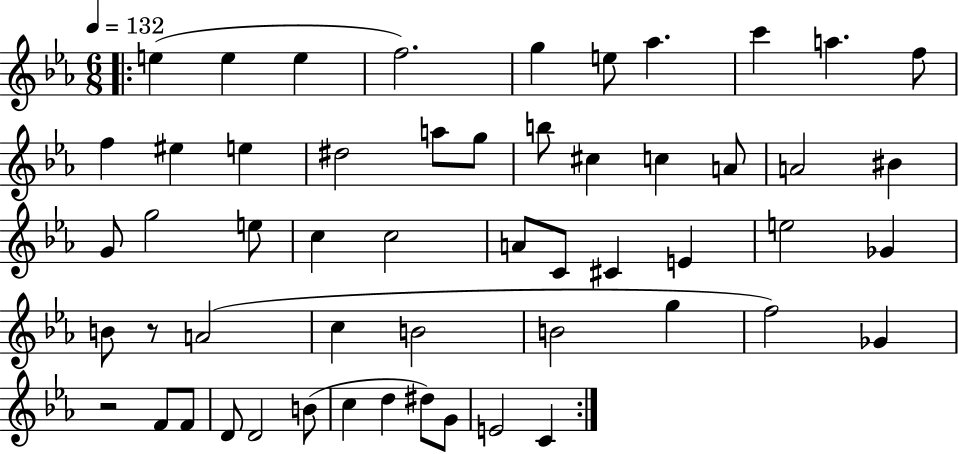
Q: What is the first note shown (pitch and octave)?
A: E5